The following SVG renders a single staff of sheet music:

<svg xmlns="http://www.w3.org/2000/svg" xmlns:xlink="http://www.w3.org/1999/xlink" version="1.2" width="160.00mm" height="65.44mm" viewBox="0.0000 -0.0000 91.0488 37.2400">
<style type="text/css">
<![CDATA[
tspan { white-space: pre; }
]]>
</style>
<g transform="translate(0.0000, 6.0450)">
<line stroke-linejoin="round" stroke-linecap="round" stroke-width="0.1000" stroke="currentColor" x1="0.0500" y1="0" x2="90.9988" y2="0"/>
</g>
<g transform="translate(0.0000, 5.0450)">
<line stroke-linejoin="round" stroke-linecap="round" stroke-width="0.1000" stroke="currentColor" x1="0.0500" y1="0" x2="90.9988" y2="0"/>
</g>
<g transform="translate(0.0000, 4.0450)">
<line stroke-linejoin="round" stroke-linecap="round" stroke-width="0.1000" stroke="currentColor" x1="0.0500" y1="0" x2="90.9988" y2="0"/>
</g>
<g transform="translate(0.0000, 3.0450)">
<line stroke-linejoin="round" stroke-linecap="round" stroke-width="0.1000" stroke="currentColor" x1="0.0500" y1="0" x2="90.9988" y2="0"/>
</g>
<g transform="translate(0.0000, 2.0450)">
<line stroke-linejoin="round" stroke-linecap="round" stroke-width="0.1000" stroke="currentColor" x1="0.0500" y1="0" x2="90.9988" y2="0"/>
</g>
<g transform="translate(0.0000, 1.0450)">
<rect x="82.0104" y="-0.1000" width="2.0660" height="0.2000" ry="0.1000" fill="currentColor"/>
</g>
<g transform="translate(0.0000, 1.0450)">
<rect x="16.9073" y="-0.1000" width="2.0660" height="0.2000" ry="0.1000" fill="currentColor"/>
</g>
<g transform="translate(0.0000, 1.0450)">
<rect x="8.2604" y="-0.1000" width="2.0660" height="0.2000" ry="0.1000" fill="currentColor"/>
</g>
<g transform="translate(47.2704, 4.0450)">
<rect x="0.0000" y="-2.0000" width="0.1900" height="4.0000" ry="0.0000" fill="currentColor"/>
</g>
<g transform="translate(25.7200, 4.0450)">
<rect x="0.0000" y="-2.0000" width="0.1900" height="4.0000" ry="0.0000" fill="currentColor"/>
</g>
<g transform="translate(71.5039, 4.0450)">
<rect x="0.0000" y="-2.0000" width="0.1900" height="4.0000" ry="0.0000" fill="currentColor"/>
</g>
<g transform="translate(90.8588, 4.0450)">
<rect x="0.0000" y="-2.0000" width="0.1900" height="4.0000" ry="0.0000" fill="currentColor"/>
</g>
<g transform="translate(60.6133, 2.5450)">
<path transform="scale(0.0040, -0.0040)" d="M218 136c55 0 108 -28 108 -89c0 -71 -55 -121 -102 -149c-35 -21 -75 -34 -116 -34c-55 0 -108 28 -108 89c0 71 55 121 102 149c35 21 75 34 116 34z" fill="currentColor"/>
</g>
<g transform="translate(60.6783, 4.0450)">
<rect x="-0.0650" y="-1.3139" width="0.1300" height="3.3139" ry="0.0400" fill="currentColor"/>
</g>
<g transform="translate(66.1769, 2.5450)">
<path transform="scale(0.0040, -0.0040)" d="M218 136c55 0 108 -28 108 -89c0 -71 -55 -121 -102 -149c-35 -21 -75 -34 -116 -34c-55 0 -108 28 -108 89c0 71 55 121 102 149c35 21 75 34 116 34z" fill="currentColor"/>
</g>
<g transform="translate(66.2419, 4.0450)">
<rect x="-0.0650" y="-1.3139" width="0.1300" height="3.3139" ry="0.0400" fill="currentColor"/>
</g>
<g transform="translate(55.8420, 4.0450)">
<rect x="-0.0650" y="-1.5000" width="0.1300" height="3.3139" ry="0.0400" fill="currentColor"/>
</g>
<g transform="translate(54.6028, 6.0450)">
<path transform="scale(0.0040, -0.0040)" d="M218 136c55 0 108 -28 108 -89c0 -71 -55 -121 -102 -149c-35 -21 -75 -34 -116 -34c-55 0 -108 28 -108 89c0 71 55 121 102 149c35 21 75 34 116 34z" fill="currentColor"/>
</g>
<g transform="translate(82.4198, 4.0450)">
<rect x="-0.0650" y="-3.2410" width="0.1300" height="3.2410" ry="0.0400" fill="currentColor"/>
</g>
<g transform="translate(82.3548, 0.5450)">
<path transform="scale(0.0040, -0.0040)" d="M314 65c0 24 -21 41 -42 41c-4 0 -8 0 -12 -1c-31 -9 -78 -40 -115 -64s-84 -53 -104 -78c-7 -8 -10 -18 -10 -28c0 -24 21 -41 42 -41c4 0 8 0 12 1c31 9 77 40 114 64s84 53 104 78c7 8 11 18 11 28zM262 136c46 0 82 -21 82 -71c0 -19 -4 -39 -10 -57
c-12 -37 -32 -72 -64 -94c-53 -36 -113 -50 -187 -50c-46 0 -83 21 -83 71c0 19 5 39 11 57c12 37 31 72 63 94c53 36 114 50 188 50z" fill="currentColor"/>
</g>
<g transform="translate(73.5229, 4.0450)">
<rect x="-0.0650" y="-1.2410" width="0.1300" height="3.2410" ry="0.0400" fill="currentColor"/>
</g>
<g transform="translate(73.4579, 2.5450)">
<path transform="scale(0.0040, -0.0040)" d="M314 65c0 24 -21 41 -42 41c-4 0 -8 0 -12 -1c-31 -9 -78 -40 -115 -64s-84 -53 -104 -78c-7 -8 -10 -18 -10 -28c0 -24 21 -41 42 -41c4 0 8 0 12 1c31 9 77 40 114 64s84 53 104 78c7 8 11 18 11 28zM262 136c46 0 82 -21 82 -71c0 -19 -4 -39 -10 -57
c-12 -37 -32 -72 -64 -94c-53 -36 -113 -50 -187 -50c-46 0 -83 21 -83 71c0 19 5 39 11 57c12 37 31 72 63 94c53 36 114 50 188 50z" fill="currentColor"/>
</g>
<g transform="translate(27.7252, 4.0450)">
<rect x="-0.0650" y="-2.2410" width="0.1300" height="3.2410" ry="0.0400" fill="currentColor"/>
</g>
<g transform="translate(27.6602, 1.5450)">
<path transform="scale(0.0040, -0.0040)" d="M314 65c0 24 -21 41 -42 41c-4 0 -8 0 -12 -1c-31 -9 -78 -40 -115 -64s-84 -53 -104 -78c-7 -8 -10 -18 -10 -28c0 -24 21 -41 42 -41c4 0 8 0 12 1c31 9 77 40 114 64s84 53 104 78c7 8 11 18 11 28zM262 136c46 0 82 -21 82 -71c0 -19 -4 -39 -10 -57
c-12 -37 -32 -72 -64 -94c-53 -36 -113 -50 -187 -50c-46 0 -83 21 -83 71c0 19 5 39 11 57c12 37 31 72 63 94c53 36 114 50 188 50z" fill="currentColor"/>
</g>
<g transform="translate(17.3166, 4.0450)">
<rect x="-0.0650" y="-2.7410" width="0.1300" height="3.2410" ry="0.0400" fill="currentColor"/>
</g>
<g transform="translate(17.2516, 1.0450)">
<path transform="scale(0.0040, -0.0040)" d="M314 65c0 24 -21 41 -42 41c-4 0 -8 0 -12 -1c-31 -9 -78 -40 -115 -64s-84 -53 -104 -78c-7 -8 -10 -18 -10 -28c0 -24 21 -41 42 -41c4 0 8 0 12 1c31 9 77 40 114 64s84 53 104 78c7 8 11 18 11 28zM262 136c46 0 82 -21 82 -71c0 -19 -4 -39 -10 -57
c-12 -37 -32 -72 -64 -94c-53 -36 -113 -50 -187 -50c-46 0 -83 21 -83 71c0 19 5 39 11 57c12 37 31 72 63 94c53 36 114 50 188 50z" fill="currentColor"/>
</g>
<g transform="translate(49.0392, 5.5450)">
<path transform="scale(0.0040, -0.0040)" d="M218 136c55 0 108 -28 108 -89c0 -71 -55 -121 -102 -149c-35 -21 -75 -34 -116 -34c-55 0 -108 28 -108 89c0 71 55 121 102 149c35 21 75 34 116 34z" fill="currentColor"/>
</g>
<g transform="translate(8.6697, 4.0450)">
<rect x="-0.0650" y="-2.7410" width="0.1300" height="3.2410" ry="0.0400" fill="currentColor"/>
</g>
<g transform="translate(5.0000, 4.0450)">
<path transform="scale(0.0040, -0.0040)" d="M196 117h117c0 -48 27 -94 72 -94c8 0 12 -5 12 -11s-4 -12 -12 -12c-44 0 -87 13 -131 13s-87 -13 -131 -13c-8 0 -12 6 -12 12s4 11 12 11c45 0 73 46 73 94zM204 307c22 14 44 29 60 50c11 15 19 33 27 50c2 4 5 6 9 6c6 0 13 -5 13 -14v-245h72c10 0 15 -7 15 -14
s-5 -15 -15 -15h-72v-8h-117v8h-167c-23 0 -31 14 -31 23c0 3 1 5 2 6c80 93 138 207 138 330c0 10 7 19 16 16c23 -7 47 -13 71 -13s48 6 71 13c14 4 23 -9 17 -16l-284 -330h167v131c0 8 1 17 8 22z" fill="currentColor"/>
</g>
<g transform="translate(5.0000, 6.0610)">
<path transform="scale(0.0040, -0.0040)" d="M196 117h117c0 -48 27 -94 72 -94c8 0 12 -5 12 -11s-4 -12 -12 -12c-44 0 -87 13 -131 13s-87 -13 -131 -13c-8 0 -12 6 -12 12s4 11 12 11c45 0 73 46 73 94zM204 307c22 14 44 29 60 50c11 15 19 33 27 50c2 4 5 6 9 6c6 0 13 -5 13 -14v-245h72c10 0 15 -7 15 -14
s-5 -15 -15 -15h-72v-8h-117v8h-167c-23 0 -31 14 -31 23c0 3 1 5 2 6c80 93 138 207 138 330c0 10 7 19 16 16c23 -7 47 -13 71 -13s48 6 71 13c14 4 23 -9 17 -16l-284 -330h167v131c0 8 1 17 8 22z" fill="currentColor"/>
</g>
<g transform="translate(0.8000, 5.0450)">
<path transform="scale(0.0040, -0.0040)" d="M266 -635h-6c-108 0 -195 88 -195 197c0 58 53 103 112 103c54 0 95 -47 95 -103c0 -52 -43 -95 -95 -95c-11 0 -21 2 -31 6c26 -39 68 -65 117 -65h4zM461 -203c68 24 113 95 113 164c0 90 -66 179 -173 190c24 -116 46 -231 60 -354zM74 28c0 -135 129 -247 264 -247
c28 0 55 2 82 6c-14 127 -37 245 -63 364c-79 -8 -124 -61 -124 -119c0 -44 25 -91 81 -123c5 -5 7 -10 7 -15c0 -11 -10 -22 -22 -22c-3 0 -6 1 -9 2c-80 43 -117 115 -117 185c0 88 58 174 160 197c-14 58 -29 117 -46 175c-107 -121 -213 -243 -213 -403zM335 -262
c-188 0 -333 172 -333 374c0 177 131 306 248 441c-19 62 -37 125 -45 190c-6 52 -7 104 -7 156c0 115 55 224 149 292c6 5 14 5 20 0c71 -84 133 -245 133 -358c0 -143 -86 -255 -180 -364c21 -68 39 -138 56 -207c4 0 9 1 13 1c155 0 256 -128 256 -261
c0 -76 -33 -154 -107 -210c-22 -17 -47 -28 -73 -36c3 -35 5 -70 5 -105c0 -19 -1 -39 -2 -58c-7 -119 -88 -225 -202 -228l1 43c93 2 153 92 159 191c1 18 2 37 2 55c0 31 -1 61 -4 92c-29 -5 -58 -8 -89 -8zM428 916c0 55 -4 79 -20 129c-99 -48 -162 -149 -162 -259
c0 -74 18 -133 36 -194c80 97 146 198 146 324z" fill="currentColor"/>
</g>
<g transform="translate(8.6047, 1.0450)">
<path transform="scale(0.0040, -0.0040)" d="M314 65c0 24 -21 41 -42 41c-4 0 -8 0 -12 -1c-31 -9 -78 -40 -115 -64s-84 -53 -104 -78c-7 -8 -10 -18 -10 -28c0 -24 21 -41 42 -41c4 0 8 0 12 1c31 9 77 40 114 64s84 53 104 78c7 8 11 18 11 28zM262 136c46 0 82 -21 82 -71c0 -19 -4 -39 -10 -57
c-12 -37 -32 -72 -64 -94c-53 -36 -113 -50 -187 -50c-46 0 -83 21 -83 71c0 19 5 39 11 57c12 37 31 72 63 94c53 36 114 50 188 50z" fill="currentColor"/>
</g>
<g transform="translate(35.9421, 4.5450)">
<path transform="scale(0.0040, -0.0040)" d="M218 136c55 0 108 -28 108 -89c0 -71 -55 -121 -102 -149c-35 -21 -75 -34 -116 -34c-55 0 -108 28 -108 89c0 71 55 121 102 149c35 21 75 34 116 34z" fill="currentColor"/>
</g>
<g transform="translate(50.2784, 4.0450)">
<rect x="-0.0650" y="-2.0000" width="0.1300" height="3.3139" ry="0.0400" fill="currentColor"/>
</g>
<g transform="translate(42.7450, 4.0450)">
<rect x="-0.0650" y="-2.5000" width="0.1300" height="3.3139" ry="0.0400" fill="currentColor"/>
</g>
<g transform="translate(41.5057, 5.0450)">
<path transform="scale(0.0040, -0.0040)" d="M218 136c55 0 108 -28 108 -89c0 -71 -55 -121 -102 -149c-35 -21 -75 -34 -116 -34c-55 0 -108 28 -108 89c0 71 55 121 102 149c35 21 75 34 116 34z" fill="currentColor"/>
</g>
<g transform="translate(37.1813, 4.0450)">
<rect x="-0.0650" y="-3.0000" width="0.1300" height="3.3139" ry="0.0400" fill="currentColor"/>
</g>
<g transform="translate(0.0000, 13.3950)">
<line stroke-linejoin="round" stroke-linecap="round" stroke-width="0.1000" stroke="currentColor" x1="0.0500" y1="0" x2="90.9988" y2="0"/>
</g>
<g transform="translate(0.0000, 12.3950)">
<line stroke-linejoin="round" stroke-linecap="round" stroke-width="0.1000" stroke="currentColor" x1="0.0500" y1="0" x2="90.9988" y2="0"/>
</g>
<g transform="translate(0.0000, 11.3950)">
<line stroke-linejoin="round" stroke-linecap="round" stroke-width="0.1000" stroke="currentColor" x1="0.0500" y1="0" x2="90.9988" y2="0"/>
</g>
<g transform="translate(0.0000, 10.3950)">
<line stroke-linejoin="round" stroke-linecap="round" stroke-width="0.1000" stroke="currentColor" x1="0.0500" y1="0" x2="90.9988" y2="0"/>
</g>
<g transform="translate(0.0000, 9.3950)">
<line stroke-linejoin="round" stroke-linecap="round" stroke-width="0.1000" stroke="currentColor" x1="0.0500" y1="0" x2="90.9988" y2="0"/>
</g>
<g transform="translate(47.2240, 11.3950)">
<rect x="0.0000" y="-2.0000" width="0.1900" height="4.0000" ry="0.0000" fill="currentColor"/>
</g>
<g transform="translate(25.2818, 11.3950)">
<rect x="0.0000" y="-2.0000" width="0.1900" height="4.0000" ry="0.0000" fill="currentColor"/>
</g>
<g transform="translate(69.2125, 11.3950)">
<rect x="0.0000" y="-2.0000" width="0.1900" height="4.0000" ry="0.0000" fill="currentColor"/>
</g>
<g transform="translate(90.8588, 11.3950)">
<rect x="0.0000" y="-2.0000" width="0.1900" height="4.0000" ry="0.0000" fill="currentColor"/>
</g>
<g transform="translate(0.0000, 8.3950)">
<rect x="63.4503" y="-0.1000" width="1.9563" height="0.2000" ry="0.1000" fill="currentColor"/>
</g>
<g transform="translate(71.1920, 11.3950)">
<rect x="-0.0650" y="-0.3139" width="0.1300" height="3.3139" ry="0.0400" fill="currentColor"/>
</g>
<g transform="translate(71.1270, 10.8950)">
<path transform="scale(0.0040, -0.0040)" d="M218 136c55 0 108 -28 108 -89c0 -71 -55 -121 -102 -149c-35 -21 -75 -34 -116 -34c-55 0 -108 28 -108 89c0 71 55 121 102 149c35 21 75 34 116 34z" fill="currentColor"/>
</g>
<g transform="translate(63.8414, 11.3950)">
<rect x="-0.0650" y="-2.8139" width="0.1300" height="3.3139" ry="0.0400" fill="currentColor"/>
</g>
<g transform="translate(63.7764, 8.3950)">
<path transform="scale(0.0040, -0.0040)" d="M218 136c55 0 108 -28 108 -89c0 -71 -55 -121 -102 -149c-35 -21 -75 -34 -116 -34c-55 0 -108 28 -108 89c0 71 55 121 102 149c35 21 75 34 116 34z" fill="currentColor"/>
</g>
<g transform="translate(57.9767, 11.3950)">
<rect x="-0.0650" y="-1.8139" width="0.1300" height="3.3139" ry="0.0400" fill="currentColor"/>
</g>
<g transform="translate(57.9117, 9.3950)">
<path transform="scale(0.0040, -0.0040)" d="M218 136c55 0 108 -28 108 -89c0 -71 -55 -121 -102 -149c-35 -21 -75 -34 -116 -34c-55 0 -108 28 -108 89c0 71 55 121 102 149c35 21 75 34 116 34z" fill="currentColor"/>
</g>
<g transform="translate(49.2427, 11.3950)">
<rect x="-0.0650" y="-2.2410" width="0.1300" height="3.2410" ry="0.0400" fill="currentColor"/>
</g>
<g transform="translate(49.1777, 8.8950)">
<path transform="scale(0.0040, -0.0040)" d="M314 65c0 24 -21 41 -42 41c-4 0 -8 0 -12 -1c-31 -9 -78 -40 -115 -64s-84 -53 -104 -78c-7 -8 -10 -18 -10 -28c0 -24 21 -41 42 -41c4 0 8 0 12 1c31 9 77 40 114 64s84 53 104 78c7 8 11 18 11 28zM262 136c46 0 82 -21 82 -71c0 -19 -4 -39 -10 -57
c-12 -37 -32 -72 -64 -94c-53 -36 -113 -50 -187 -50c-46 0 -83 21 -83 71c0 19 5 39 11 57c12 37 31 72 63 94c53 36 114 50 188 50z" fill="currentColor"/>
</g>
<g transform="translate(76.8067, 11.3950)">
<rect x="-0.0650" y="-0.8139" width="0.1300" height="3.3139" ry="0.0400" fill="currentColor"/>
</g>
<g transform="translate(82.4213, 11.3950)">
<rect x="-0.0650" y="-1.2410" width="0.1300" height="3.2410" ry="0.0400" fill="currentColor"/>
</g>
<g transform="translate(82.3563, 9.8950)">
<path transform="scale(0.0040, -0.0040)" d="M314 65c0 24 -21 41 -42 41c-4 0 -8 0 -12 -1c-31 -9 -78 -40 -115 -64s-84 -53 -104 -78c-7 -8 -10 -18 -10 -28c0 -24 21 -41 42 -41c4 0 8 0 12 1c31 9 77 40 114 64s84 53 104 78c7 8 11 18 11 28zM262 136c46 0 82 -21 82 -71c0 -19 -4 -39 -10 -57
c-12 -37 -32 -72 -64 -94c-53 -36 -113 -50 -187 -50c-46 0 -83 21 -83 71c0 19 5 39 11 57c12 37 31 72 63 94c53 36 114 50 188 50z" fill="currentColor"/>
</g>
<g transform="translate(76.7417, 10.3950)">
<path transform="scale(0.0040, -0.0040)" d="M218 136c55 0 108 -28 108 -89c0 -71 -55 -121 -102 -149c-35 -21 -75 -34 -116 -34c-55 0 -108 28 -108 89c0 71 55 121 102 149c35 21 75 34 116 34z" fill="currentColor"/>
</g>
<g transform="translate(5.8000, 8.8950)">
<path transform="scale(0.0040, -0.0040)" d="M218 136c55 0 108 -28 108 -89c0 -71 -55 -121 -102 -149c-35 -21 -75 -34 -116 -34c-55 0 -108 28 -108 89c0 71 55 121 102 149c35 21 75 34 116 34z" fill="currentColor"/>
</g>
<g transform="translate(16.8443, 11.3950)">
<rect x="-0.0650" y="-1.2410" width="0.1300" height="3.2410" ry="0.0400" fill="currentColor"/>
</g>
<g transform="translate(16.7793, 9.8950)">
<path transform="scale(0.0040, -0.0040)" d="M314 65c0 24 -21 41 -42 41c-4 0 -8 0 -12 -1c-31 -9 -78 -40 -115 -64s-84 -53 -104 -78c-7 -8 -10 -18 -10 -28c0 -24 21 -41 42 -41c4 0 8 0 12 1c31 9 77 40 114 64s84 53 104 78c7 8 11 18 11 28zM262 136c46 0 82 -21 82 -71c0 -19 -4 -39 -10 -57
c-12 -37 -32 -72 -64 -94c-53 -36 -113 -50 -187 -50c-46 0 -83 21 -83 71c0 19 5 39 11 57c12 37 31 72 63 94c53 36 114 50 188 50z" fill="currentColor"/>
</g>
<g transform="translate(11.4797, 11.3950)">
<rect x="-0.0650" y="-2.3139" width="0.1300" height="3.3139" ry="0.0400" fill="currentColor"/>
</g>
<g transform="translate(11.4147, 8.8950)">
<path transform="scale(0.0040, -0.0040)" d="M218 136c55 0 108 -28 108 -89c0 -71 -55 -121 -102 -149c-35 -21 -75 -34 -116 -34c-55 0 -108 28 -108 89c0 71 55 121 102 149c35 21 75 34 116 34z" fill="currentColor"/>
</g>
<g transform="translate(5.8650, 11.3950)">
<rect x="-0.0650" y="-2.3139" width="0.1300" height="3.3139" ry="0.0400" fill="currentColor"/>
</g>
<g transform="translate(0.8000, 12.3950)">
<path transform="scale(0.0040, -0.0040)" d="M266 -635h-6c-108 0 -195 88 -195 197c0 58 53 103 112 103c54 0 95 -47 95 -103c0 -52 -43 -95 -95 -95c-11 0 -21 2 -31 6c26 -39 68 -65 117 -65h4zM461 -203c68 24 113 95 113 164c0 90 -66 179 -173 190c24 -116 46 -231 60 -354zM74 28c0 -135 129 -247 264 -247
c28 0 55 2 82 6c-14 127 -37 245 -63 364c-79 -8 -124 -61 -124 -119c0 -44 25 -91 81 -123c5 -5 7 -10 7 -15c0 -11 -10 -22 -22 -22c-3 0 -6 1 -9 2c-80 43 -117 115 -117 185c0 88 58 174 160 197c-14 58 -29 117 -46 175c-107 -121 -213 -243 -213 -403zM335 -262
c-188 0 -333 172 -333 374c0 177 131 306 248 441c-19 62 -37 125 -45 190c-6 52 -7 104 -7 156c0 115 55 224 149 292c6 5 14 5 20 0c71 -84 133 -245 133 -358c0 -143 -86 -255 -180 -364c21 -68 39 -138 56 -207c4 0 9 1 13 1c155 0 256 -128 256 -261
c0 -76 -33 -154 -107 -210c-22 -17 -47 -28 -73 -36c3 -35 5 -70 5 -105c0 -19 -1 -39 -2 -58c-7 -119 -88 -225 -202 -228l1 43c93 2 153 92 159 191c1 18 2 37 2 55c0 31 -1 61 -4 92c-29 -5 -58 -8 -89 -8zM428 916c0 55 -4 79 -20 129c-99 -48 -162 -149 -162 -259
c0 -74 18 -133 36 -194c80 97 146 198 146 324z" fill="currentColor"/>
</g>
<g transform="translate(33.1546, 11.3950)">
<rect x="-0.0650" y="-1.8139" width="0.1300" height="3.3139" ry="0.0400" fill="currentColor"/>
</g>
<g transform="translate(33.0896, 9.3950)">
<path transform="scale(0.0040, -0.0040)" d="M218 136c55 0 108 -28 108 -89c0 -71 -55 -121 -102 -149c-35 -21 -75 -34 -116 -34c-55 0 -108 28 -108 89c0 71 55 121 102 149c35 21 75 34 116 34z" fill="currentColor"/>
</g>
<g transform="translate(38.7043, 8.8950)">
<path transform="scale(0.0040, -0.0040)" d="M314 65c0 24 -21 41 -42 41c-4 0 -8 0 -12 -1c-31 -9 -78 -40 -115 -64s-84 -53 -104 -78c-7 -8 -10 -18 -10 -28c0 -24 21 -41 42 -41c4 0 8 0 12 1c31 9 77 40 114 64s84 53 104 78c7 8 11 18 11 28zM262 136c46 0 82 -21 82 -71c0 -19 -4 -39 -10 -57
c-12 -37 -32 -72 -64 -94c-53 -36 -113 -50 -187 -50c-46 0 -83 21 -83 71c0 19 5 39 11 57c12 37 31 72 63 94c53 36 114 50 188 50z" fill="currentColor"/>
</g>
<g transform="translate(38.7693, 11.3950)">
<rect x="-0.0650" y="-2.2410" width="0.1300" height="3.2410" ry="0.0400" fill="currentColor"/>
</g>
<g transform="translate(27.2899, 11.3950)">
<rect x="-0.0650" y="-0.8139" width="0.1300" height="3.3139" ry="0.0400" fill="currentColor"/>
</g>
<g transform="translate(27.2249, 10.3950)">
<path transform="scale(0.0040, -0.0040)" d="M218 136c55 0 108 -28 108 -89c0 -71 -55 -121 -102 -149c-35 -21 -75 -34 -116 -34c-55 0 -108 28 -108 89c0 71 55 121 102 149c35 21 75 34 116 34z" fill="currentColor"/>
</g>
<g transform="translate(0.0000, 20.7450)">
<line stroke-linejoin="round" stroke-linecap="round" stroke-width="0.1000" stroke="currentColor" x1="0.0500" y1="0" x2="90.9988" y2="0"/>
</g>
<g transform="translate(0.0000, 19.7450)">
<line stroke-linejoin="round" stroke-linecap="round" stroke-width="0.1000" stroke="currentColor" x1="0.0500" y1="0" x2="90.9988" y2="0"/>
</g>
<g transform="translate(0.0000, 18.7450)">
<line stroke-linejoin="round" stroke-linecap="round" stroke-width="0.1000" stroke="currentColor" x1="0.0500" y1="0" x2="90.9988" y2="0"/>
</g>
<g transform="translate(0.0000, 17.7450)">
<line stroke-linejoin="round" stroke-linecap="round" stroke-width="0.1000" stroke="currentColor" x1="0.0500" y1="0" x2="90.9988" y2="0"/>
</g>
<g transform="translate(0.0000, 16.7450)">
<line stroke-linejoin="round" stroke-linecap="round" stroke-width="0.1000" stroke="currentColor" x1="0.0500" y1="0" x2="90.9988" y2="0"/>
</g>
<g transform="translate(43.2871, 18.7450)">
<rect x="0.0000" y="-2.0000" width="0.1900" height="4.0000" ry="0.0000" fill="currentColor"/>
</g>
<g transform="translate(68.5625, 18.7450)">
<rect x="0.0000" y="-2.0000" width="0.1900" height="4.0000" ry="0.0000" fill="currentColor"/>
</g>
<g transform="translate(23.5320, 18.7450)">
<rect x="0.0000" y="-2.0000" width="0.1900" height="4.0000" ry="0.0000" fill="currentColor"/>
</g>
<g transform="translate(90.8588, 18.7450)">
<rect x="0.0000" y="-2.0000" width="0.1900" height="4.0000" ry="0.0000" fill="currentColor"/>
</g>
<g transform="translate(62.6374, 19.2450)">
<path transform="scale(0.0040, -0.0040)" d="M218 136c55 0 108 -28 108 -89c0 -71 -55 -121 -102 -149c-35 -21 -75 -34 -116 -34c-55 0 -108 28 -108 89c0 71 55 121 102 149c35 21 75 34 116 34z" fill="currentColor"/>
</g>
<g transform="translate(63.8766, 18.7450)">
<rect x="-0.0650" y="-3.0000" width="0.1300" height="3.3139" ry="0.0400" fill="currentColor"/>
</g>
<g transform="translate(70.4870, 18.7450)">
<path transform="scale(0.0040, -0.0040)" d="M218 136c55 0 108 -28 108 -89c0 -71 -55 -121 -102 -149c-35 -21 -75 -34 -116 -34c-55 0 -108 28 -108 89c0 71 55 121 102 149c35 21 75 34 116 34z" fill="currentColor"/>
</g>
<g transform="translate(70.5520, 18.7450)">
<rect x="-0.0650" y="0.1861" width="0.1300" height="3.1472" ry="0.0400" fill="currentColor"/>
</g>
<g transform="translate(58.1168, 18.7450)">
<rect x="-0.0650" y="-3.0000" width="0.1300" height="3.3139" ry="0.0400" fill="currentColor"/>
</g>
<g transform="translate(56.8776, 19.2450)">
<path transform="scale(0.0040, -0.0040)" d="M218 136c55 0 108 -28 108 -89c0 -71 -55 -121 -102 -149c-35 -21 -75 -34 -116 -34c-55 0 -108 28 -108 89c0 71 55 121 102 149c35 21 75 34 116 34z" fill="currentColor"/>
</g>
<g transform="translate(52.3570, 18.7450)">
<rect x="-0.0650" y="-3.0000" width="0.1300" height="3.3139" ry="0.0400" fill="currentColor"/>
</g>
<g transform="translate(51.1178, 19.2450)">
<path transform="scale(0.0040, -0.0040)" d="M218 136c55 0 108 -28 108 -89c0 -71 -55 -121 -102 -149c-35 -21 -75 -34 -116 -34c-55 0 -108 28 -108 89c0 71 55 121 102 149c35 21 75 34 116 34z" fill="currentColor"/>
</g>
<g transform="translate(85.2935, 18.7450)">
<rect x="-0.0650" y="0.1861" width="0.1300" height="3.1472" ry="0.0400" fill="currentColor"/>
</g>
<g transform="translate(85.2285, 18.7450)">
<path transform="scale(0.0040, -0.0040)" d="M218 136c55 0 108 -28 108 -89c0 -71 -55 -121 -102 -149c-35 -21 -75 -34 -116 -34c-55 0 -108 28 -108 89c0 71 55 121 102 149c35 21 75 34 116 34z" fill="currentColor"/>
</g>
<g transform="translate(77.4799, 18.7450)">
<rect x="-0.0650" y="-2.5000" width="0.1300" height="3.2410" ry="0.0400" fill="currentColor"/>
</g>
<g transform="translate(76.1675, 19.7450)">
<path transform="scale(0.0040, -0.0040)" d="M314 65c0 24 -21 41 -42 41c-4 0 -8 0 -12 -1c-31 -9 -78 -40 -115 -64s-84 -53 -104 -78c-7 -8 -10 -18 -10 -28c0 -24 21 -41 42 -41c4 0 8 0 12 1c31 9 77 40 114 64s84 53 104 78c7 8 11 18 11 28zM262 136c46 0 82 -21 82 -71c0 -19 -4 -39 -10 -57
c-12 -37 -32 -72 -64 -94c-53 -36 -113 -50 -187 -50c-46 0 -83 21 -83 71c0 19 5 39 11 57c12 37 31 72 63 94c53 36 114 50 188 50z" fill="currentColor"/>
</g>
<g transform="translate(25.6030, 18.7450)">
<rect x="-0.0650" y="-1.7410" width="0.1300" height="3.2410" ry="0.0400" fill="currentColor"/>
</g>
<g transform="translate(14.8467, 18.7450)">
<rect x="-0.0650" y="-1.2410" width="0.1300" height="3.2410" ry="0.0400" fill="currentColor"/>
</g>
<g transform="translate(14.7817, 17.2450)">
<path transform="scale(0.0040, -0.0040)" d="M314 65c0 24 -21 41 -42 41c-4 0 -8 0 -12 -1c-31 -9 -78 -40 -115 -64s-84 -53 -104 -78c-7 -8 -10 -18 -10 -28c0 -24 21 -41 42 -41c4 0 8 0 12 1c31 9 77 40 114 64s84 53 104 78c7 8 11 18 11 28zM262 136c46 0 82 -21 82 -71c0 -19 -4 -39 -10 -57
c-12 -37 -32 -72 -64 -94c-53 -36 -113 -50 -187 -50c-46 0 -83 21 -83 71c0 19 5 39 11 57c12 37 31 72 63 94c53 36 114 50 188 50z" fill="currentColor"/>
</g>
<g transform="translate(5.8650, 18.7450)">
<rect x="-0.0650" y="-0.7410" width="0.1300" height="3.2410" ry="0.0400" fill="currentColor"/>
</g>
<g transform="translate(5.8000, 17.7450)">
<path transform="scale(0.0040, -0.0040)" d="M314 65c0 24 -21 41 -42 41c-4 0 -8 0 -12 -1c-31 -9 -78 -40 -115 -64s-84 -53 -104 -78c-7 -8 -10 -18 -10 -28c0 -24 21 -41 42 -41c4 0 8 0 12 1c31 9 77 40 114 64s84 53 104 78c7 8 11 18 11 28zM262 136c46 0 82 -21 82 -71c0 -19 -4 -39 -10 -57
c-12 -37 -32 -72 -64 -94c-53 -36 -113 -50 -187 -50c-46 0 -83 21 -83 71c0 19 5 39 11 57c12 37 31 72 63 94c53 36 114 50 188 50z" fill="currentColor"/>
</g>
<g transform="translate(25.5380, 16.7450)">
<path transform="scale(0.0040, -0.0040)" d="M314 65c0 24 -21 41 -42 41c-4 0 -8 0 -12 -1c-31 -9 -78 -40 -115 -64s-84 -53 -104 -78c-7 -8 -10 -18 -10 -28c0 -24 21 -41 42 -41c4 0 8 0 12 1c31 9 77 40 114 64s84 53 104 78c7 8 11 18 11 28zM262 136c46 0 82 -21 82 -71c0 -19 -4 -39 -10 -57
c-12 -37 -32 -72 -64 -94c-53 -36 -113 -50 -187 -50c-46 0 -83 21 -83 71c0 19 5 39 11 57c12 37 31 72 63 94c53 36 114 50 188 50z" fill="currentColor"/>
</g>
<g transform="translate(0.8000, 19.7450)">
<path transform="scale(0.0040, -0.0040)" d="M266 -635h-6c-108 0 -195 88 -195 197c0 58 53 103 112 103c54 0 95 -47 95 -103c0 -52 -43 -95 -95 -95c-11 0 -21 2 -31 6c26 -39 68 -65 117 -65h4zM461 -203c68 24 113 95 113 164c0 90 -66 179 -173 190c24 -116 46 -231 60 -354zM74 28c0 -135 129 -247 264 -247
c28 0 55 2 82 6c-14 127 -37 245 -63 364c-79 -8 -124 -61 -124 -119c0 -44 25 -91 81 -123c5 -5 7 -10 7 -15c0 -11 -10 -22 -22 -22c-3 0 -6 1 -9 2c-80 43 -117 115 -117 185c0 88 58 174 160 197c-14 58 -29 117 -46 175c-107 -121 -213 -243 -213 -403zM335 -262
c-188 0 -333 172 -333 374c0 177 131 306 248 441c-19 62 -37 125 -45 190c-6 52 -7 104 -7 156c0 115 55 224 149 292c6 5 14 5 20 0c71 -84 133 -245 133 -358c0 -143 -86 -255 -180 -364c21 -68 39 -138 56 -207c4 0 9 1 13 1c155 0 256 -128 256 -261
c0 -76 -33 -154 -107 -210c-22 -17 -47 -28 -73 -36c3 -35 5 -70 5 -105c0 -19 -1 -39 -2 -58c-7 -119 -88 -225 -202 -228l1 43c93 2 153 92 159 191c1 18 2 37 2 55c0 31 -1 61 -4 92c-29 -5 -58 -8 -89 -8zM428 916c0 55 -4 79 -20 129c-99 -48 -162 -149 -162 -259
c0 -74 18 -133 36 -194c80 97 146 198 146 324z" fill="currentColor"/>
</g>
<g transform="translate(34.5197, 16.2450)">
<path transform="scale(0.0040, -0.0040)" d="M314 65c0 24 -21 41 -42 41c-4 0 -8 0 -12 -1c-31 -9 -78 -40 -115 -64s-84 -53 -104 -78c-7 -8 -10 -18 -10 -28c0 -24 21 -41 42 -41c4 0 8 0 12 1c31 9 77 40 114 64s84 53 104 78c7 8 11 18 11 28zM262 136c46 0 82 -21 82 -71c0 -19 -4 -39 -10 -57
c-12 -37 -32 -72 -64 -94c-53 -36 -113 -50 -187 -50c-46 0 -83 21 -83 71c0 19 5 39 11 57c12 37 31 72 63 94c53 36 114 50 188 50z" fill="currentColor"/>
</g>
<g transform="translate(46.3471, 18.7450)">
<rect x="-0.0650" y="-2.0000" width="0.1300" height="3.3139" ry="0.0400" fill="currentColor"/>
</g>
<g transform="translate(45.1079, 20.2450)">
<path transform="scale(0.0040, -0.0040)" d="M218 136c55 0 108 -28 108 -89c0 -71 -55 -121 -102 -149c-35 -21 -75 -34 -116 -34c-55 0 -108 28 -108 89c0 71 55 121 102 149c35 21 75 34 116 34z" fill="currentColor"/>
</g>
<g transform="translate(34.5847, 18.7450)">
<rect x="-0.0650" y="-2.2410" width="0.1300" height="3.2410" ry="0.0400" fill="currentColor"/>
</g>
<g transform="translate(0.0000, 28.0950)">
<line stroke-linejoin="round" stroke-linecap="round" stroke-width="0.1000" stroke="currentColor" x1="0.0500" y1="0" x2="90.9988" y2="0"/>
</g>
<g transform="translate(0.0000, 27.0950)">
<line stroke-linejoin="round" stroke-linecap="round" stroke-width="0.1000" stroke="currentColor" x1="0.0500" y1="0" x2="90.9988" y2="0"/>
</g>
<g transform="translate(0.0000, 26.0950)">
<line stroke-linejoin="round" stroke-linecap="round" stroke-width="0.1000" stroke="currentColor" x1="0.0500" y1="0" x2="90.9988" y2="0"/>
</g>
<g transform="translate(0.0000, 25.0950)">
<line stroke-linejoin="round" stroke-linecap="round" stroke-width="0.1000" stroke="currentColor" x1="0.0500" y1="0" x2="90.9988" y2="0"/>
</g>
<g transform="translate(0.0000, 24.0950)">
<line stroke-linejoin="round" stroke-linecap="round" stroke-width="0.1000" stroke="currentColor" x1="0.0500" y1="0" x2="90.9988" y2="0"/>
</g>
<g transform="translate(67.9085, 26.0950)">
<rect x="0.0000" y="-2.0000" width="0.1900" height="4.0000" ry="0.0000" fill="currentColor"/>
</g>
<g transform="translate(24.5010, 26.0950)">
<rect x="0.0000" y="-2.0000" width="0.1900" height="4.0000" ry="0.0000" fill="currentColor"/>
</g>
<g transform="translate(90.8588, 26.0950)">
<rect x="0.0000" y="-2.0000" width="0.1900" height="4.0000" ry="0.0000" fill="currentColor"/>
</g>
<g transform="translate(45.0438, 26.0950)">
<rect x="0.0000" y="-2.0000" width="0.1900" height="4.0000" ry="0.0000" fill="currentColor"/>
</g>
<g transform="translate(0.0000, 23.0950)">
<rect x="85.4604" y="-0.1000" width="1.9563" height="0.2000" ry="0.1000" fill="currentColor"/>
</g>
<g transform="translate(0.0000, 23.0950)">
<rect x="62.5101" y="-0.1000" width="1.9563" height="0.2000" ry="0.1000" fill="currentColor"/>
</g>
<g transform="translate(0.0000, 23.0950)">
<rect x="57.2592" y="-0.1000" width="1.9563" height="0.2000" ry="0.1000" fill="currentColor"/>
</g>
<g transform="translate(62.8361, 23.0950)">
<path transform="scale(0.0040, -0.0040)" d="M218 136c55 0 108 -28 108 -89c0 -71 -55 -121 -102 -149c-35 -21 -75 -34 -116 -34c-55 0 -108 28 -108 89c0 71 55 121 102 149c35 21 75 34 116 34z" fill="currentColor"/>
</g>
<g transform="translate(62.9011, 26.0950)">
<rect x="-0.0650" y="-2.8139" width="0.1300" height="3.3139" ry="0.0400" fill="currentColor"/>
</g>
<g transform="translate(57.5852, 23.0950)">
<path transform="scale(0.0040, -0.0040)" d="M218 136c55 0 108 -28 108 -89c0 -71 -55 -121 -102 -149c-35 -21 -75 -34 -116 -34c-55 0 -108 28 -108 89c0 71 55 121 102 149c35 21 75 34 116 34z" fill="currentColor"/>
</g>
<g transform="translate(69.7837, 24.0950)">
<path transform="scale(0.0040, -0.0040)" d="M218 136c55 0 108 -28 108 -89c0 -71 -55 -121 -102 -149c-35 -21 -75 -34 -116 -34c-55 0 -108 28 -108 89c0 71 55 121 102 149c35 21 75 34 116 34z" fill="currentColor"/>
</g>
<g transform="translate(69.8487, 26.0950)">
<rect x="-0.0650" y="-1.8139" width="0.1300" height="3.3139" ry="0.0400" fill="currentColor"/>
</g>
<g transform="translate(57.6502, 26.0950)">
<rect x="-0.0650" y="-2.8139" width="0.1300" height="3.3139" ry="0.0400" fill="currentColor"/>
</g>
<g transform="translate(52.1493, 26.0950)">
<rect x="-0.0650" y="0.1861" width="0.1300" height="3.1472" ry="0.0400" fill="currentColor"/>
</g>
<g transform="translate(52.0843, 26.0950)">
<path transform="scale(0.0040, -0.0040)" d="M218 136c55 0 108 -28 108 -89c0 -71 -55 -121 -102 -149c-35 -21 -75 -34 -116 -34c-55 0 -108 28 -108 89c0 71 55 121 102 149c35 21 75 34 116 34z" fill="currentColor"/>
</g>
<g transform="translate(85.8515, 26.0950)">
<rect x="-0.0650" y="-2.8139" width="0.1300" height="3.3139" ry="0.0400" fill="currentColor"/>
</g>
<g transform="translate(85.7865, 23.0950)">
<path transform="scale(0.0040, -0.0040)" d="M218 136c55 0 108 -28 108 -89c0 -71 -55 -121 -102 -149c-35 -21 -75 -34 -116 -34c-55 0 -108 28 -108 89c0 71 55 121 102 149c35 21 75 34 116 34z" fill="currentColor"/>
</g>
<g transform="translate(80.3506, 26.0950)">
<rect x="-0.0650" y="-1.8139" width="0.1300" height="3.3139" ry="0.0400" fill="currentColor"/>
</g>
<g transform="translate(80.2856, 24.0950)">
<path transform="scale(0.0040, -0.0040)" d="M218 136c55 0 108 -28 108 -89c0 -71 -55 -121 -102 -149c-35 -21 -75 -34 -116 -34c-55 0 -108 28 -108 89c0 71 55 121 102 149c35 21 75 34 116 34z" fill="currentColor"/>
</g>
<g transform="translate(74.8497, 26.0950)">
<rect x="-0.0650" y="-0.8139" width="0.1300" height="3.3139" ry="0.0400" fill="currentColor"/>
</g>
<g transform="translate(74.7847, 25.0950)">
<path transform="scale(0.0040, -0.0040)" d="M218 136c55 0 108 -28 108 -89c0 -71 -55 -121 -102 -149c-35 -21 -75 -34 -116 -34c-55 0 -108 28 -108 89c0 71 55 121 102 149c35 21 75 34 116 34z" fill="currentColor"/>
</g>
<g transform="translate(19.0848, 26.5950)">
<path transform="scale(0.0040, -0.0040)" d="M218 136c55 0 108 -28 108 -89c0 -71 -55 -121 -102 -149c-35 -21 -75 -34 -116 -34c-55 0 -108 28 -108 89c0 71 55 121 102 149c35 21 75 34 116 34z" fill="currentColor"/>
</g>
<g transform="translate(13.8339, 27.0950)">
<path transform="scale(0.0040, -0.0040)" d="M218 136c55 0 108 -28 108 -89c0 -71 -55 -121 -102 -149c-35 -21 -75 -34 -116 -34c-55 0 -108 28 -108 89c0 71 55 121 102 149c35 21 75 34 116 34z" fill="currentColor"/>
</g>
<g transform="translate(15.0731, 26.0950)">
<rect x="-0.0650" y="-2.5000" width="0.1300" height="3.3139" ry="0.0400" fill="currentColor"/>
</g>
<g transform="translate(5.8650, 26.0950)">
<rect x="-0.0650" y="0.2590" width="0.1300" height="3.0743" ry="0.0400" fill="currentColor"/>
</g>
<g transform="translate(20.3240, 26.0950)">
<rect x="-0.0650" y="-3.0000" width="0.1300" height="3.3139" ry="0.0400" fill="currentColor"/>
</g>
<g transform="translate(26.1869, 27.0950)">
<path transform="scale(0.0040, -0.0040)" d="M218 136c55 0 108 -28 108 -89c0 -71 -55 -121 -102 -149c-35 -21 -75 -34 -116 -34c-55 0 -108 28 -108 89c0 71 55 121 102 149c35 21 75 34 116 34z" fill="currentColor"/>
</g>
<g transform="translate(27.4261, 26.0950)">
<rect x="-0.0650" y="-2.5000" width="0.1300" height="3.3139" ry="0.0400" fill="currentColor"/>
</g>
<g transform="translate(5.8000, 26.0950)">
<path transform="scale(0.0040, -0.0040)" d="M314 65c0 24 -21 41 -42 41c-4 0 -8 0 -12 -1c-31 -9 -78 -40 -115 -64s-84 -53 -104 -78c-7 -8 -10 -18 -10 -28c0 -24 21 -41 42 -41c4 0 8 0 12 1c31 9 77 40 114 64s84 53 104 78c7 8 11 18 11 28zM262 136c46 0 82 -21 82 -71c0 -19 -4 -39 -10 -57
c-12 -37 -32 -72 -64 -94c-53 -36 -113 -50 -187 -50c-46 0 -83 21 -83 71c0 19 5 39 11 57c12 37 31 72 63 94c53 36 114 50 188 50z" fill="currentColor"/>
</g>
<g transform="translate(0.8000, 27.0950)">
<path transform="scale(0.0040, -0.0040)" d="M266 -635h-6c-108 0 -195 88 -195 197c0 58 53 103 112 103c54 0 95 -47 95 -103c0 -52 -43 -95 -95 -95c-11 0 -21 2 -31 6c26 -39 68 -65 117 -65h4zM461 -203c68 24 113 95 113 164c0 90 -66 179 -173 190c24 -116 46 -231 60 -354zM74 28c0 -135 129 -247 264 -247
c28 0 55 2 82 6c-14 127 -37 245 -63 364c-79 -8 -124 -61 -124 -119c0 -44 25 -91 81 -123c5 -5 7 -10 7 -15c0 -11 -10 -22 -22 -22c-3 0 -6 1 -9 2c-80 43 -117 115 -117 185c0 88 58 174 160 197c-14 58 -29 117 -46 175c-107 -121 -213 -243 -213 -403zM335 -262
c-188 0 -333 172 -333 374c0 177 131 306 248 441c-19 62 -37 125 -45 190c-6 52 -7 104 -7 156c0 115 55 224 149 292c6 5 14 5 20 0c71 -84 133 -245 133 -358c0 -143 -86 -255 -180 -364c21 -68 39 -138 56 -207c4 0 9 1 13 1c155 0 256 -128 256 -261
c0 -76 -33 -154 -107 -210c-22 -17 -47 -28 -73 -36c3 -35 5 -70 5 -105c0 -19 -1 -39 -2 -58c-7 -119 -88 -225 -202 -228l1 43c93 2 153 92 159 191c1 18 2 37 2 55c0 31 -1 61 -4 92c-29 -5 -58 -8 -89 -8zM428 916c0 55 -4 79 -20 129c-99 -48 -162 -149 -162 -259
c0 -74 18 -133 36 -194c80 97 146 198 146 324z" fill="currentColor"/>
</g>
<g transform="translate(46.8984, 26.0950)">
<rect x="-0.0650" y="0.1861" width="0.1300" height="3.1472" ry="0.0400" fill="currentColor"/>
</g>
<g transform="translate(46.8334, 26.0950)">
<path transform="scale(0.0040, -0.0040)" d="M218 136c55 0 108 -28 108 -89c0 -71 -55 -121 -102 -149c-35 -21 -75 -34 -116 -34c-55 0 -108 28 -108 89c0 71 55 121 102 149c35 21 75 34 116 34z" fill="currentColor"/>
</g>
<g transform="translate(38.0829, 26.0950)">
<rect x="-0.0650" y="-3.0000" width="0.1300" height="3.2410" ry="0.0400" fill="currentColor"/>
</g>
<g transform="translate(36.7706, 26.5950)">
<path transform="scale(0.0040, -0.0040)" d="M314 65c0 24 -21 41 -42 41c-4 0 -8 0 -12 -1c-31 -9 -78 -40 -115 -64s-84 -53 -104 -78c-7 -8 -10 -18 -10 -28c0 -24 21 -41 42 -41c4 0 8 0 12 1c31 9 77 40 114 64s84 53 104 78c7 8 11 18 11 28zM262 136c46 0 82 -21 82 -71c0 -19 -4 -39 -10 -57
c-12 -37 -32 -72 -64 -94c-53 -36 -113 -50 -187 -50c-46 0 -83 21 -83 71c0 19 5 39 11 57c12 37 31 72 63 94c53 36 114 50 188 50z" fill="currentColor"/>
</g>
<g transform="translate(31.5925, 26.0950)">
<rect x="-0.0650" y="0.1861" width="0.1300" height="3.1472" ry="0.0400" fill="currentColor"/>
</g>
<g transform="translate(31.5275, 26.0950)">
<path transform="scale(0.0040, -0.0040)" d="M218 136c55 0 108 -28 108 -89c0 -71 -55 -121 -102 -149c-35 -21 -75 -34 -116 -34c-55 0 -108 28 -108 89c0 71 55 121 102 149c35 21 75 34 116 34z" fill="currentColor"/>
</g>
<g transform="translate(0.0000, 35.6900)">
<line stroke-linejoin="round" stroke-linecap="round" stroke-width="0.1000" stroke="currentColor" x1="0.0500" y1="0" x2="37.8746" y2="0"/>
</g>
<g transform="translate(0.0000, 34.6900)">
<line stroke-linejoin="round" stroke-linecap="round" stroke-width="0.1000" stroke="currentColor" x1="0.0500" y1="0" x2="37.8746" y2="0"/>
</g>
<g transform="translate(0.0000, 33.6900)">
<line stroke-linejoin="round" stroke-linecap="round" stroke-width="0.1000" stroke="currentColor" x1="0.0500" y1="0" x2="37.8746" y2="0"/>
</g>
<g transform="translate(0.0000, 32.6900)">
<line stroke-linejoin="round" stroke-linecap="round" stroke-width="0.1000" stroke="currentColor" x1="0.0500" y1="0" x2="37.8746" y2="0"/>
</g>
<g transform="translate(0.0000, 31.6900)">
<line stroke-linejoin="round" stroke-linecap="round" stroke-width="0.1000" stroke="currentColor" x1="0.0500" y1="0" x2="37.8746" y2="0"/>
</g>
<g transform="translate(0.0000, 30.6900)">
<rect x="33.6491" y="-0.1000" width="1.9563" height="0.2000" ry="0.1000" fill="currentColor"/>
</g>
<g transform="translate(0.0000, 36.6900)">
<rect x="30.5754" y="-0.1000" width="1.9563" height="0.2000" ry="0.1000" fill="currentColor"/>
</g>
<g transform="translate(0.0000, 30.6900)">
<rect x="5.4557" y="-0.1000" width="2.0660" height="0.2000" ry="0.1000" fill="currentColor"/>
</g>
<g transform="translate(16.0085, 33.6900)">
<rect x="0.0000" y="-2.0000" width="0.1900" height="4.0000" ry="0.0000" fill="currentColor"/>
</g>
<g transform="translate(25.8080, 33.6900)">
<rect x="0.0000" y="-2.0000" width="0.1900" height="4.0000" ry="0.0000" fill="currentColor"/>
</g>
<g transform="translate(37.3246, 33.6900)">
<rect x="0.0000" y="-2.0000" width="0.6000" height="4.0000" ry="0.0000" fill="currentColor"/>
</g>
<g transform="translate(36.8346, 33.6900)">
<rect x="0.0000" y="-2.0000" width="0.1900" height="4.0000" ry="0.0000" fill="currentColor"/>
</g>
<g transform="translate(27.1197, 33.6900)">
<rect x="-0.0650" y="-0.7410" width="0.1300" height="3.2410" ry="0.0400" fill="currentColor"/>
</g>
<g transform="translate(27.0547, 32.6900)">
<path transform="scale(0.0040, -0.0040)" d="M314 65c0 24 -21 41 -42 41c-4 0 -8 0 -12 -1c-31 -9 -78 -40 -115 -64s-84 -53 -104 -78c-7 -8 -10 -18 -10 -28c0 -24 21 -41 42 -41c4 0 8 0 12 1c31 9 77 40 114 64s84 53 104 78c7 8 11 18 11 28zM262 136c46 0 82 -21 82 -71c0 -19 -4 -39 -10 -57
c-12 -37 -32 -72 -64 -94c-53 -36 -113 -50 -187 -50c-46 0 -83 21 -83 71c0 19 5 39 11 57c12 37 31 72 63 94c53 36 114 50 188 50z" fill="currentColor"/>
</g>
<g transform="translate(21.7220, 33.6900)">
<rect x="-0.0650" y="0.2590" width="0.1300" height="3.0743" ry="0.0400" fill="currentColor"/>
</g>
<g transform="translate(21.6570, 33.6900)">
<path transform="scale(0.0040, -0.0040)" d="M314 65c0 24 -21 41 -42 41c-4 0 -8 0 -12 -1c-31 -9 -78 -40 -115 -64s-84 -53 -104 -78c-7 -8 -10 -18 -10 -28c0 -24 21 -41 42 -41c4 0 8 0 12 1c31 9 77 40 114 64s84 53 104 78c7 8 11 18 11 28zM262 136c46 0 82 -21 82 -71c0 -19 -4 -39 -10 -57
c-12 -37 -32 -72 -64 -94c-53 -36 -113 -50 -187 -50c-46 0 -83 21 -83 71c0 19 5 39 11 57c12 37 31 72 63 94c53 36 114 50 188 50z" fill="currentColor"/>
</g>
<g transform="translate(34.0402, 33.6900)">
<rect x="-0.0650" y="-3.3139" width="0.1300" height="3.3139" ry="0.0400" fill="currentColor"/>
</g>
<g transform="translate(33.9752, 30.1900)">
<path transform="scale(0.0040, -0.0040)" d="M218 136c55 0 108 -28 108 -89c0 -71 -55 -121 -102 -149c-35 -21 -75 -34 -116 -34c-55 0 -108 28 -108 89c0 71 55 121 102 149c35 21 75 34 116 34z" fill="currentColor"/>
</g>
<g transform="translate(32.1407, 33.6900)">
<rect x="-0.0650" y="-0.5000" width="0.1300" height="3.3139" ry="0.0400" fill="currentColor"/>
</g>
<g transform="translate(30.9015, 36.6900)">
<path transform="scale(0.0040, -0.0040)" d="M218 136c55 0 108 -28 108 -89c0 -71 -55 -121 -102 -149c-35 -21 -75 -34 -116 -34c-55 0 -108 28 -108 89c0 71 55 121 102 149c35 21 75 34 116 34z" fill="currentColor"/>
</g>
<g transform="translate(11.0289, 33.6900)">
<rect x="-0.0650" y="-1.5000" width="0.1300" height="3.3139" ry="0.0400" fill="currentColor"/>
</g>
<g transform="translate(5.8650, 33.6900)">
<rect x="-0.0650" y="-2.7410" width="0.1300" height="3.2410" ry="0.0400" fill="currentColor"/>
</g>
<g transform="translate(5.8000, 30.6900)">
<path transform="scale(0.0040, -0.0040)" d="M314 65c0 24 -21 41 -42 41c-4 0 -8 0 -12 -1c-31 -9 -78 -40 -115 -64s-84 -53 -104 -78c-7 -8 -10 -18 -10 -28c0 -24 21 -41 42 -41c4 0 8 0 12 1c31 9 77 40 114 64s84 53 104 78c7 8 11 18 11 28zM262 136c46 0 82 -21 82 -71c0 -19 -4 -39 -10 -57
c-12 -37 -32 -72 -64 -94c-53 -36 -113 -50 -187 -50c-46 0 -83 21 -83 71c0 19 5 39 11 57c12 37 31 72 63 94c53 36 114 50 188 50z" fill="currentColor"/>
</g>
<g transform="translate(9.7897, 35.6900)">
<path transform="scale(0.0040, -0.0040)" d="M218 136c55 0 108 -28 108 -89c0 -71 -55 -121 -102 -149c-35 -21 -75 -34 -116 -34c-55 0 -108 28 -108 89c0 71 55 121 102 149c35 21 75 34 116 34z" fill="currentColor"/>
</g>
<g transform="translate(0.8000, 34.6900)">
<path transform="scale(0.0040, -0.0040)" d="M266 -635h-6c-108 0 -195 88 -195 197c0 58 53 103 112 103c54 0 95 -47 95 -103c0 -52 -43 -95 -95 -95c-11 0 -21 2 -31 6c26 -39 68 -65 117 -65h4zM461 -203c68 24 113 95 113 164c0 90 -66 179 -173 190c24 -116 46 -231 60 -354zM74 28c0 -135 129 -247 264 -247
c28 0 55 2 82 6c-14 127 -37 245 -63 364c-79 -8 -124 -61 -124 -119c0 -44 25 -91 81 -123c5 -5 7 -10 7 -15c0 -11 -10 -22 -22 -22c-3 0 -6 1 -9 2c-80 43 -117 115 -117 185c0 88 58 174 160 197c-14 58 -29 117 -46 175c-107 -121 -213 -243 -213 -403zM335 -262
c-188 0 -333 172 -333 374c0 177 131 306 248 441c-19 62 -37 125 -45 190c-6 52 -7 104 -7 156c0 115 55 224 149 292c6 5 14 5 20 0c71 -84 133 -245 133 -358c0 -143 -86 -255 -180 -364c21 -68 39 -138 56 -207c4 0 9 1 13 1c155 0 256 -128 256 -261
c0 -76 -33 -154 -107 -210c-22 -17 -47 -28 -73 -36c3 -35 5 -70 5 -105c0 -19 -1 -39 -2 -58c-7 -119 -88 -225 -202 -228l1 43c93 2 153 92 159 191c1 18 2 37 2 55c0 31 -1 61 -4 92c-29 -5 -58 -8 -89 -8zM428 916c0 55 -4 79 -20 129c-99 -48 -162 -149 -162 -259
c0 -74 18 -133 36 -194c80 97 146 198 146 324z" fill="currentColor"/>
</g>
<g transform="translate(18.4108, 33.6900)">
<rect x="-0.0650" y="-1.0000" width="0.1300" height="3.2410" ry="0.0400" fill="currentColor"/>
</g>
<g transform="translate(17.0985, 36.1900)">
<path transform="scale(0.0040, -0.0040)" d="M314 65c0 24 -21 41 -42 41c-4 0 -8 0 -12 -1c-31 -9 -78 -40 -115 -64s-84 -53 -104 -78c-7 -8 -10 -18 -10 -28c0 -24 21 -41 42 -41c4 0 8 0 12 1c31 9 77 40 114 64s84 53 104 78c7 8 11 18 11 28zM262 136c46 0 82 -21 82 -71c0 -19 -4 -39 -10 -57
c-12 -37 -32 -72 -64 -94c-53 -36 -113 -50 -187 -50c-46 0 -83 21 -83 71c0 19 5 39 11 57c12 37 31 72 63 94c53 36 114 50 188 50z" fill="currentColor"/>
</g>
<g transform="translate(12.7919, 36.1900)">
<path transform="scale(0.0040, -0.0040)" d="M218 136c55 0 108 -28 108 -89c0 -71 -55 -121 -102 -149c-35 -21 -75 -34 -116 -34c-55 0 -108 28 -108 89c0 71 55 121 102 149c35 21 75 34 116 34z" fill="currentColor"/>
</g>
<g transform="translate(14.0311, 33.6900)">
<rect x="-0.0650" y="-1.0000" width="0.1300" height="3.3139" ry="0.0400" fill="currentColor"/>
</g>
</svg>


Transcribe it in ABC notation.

X:1
T:
M:4/4
L:1/8
K:C
a4 a4 | g4 A2 G2 | F2 E2 e2 e2 | e4 b4 |
g2 g2 e4 | d2 f2 g4 | g4 f2 a2 | c2 d2 e4 |
d4 e4 | f4 g4 | F2 A2 A2 A2 | B2 G4 B2 |
B4 G2 A2 | G2 B2 A4 | B2 B2 a2 a2 | f2 d2 f2 a2 |
a4 E2 D2 | D4 B4 | d4 C2 b2 |]